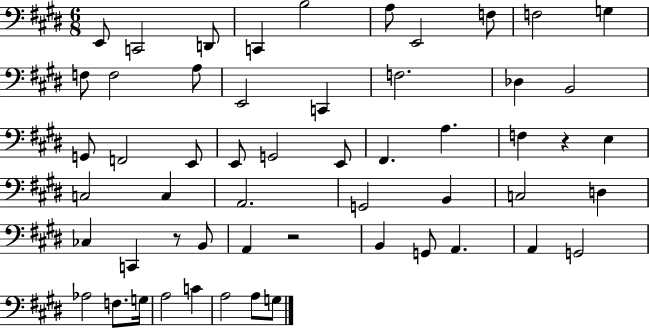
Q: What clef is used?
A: bass